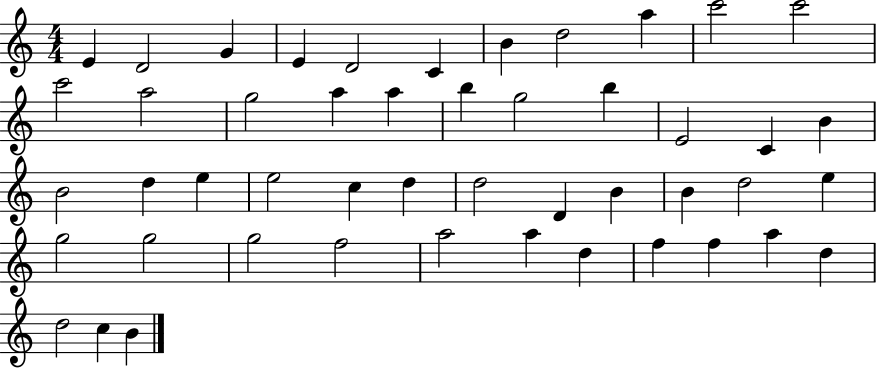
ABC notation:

X:1
T:
M:4/4
L:1/8
K:C
E2 D4 G2 | E2 D4 C2 | B2 d4 a2 | c'4 c'4 |
c'4 a4 | g4 a2 a2 | b2 g4 b2 | E4 C2 B2 |
B4 d2 e2 | e4 c2 d2 | d4 D2 B2 | B2 d4 e2 |
g4 g4 | g4 f4 | a4 a2 d2 | f2 f2 a2 d2 |
d4 c2 B2 |]